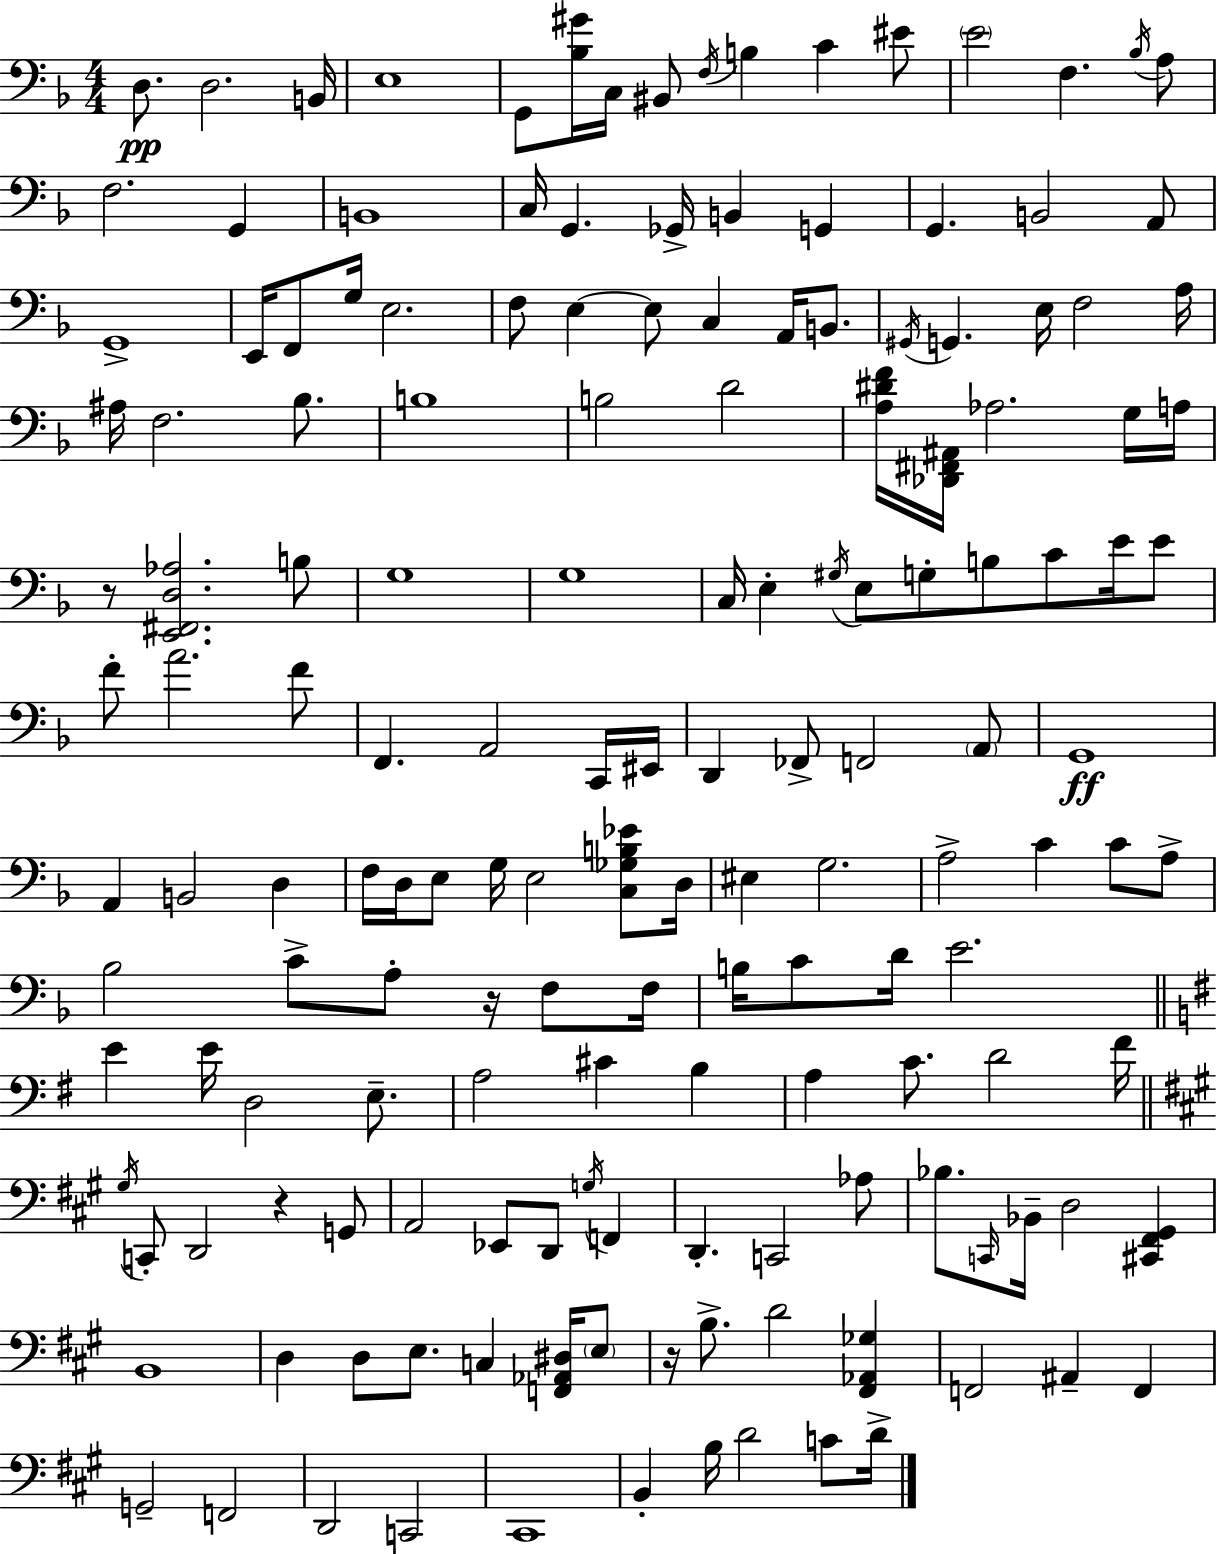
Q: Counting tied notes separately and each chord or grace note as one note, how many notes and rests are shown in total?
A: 159